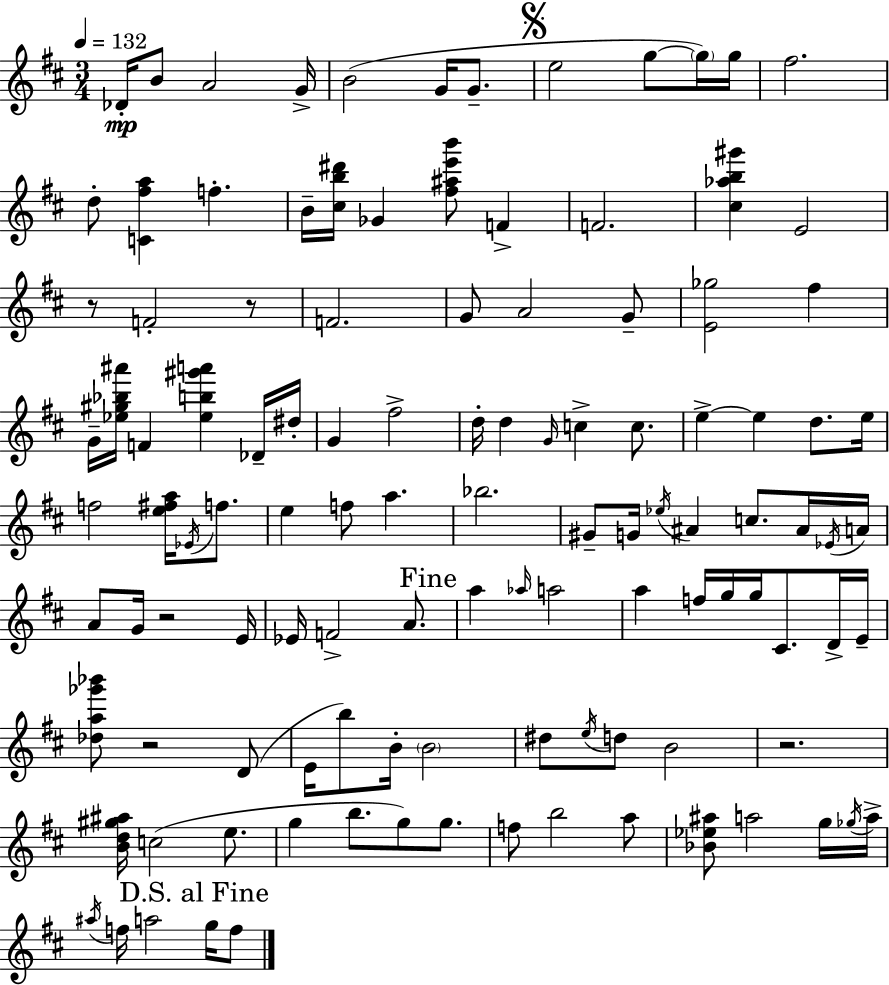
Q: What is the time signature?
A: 3/4